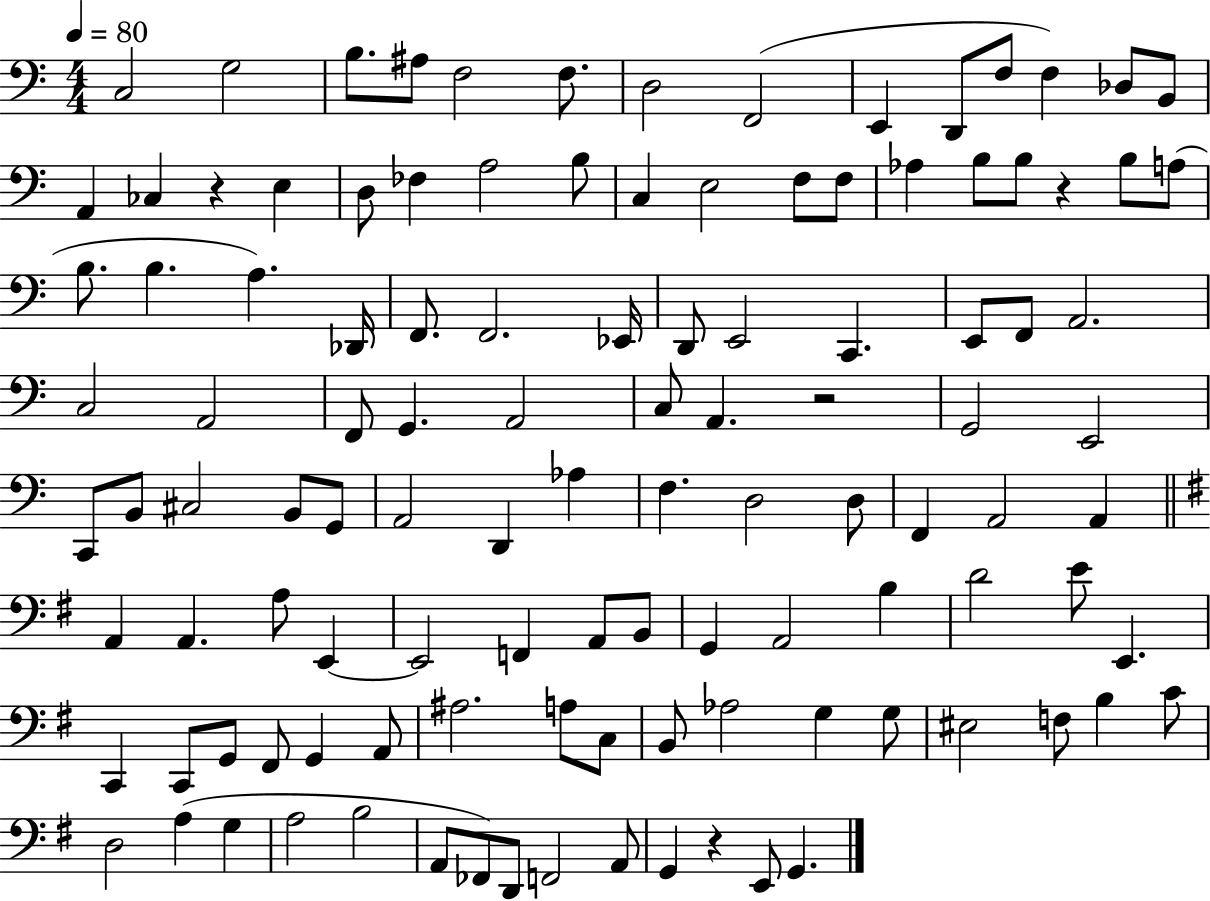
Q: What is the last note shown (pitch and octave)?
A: G2